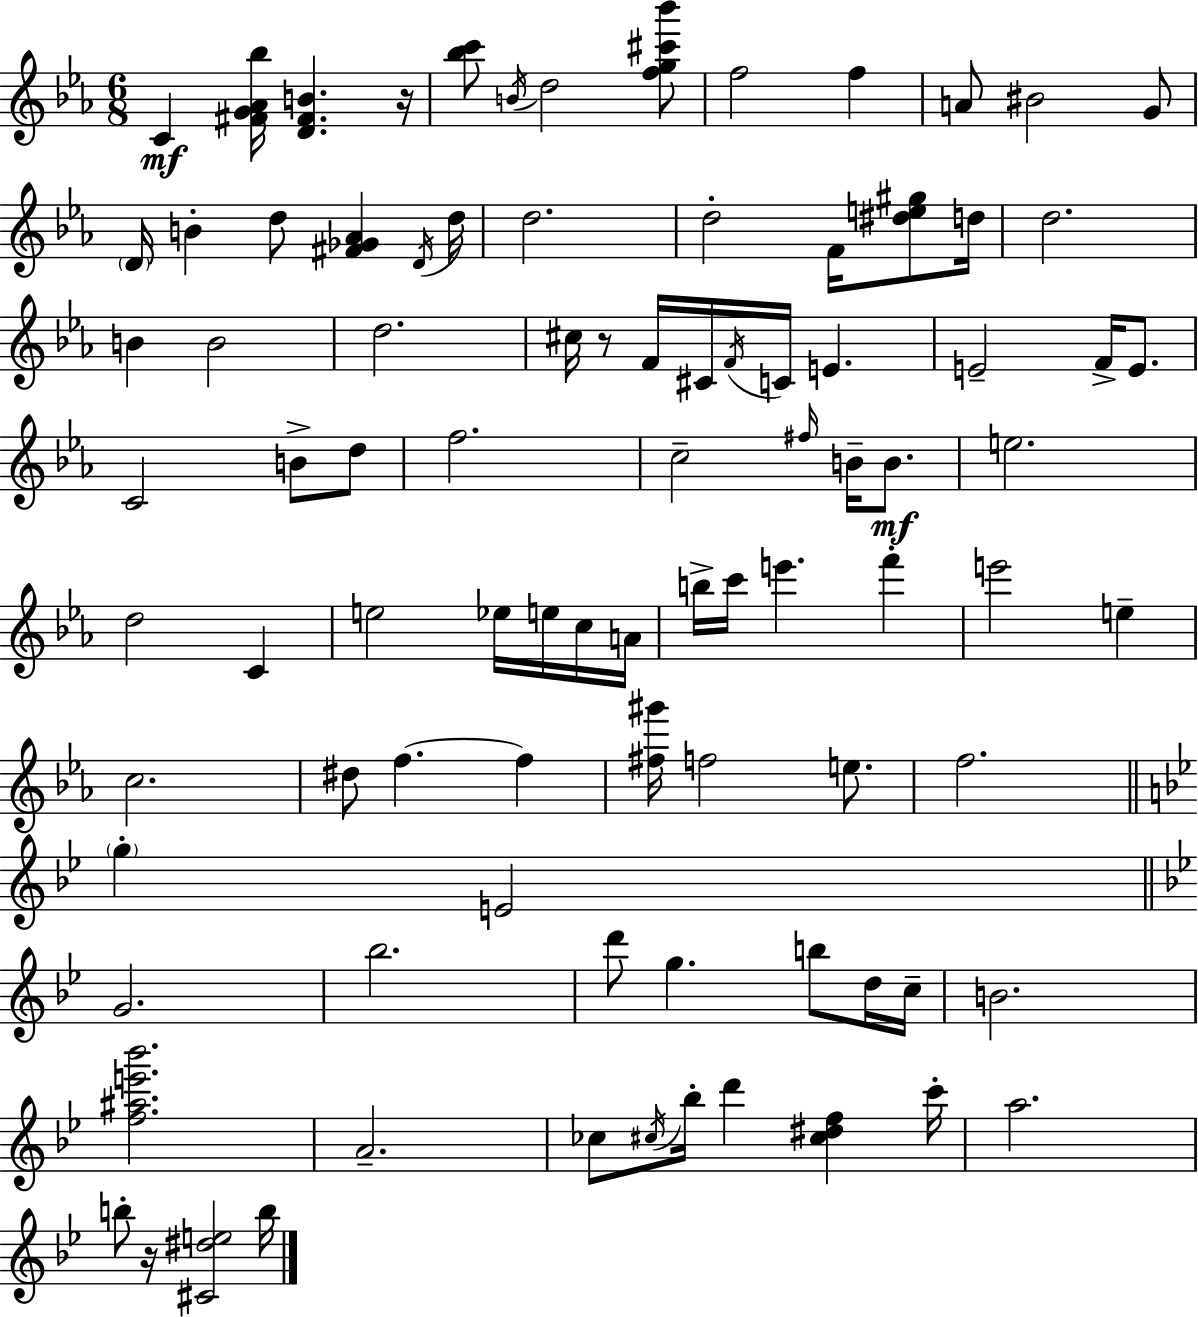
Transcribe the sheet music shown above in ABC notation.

X:1
T:
M:6/8
L:1/8
K:Cm
!mf!C2 [^FGAb]/2 [D^F=B]3 z/2 | [bc'] {/=B/2} d4 [fg^c'_b'] | f4 f2 | =A ^B4 G |
D/2 .=B2 d [^F_GA]2 {/D/2} d/2 | d6 | .d4 F/2 [^d=e^g] =d/2 | d6 |
=B2 =B4 | d6 | ^c/2 z F/2 ^C/2 {/F/2} =C/2 =E3 | !tenuto!=E4 !accent!F/2 =E3/2 |
C4 !accent!=B d | f6 | !tenuto!c4 {^f/2} !tenuto!=B/2 !mf!=B3/2 | =e6 |
d4 C2 | =e4 _e/2 =e/2 c/2 =A/2 | !accent!=b/2 c'/2 =e'3 .f'2 | =e'4 !tenuto!=e2 |
c6 | ^d f3- f2 | [^f^g']/2 =f4 =e3/2 | f6 ||
K:Gm
.g2 =E4 ||
K:Bb
G6 | b6 | d' g3 =b d/2 !tenuto!c/2 | =B6 |
[f^a=e'b']6 | !tenuto!A6 | _c {/^c/2} .b/2 d'2 [^c^df]2 .=c'/2 | a6 |
.=b z/2 [^C^d=e]4 =b/2 |]